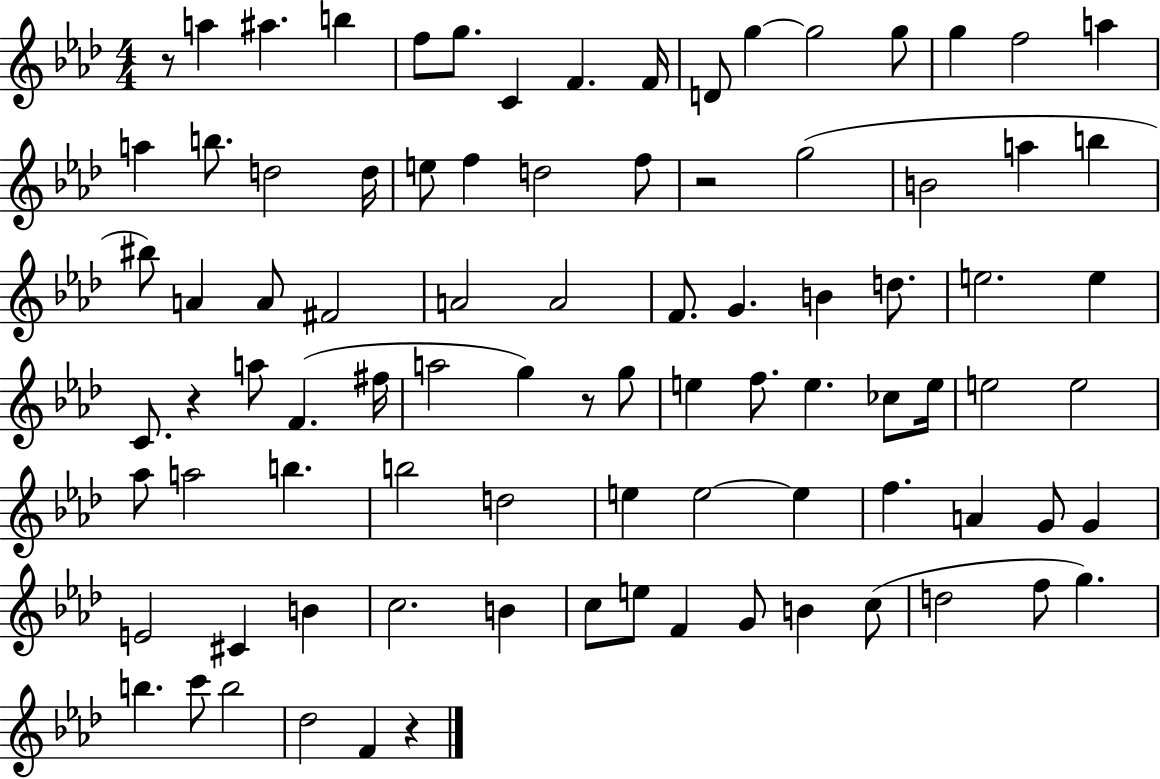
R/e A5/q A#5/q. B5/q F5/e G5/e. C4/q F4/q. F4/s D4/e G5/q G5/h G5/e G5/q F5/h A5/q A5/q B5/e. D5/h D5/s E5/e F5/q D5/h F5/e R/h G5/h B4/h A5/q B5/q B#5/e A4/q A4/e F#4/h A4/h A4/h F4/e. G4/q. B4/q D5/e. E5/h. E5/q C4/e. R/q A5/e F4/q. F#5/s A5/h G5/q R/e G5/e E5/q F5/e. E5/q. Cb5/e E5/s E5/h E5/h Ab5/e A5/h B5/q. B5/h D5/h E5/q E5/h E5/q F5/q. A4/q G4/e G4/q E4/h C#4/q B4/q C5/h. B4/q C5/e E5/e F4/q G4/e B4/q C5/e D5/h F5/e G5/q. B5/q. C6/e B5/h Db5/h F4/q R/q